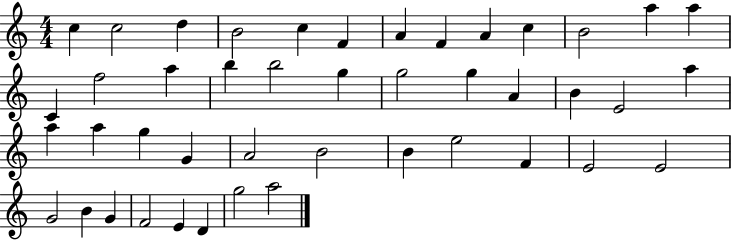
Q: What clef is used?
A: treble